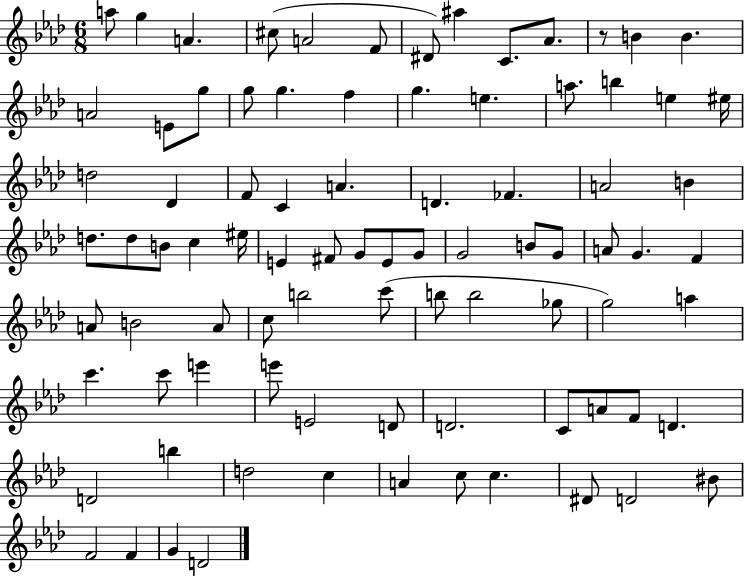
{
  \clef treble
  \numericTimeSignature
  \time 6/8
  \key aes \major
  a''8 g''4 a'4. | cis''8( a'2 f'8 | dis'8) ais''4 c'8. aes'8. | r8 b'4 b'4. | \break a'2 e'8 g''8 | g''8 g''4. f''4 | g''4. e''4. | a''8. b''4 e''4 eis''16 | \break d''2 des'4 | f'8 c'4 a'4. | d'4. fes'4. | a'2 b'4 | \break d''8. d''8 b'8 c''4 eis''16 | e'4 fis'8 g'8 e'8 g'8 | g'2 b'8 g'8 | a'8 g'4. f'4 | \break a'8 b'2 a'8 | c''8 b''2 c'''8( | b''8 b''2 ges''8 | g''2) a''4 | \break c'''4. c'''8 e'''4 | e'''8 e'2 d'8 | d'2. | c'8 a'8 f'8 d'4. | \break d'2 b''4 | d''2 c''4 | a'4 c''8 c''4. | dis'8 d'2 bis'8 | \break f'2 f'4 | g'4 d'2 | \bar "|."
}